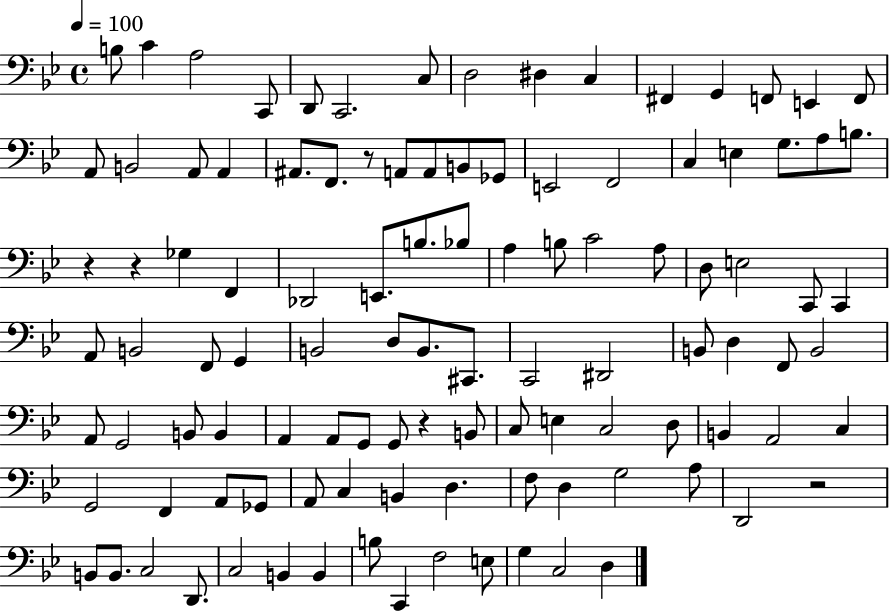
{
  \clef bass
  \time 4/4
  \defaultTimeSignature
  \key bes \major
  \tempo 4 = 100
  b8 c'4 a2 c,8 | d,8 c,2. c8 | d2 dis4 c4 | fis,4 g,4 f,8 e,4 f,8 | \break a,8 b,2 a,8 a,4 | ais,8. f,8. r8 a,8 a,8 b,8 ges,8 | e,2 f,2 | c4 e4 g8. a8 b8. | \break r4 r4 ges4 f,4 | des,2 e,8. b8. bes8 | a4 b8 c'2 a8 | d8 e2 c,8 c,4 | \break a,8 b,2 f,8 g,4 | b,2 d8 b,8. cis,8. | c,2 dis,2 | b,8 d4 f,8 b,2 | \break a,8 g,2 b,8 b,4 | a,4 a,8 g,8 g,8 r4 b,8 | c8 e4 c2 d8 | b,4 a,2 c4 | \break g,2 f,4 a,8 ges,8 | a,8 c4 b,4 d4. | f8 d4 g2 a8 | d,2 r2 | \break b,8 b,8. c2 d,8. | c2 b,4 b,4 | b8 c,4 f2 e8 | g4 c2 d4 | \break \bar "|."
}